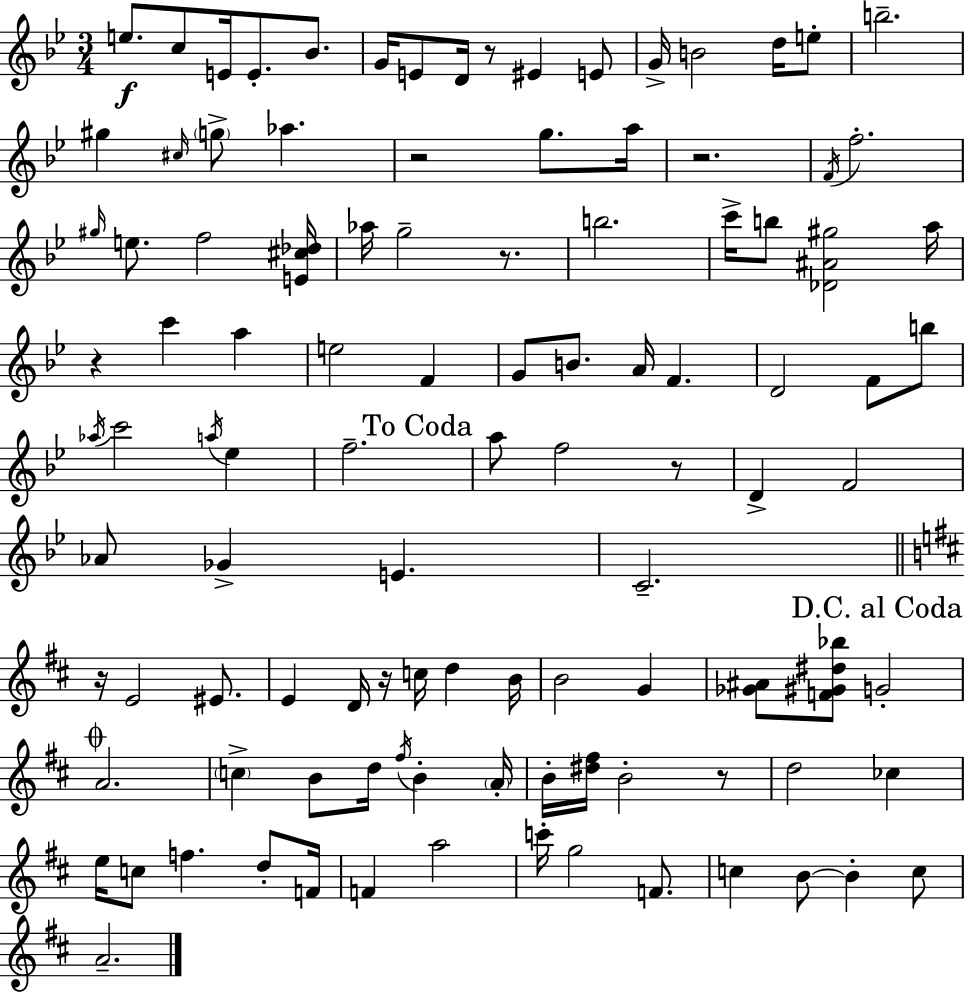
{
  \clef treble
  \numericTimeSignature
  \time 3/4
  \key bes \major
  e''8.\f c''8 e'16 e'8.-. bes'8. | g'16 e'8 d'16 r8 eis'4 e'8 | g'16-> b'2 d''16 e''8-. | b''2.-- | \break gis''4 \grace { cis''16 } \parenthesize g''8-> aes''4. | r2 g''8. a''16 | r2. | \acciaccatura { f'16 } f''2.-. | \break \grace { gis''16 } e''8. f''2 <e' cis'' des''>16 | aes''16 g''2-- r8. | b''2. | c'''16-> b''8 <des' ais' gis''>2 a''16 | \break r4 c'''4 a''4 | e''2 f'4 | g'8 b'8. a'16 f'4. | d'2 f'8 b''8 | \break \acciaccatura { aes''16 } c'''2 \acciaccatura { a''16 } ees''4 | f''2.-- | \once \override Score.RehearsalMark.break-visibility = #begin-of-line-invisible \once \override Score.RehearsalMark.self-alignment-X = #RIGHT \mark "To Coda" a''8 f''2 r8 | d'4-> f'2 | \break aes'8 ges'4-> e'4. | c'2.-- | \bar "||" \break \key d \major r16 e'2 eis'8. | e'4 d'16 r16 c''16 d''4 b'16 | b'2 g'4 | <ges' ais'>8 <f' gis' dis'' bes''>8 g'2-. | \break \once \override Score.RehearsalMark.break-visibility = #begin-of-line-invisible \once \override Score.RehearsalMark.self-alignment-X = #RIGHT \mark "D.C. al Coda" <>^\markup { \musicglyph "scripts.coda" } a'2. | \parenthesize c''4-> b'8 d''16 \acciaccatura { fis''16 } b'4-. \parenthesize a'16-. | b'16-. <dis'' fis''>16 b'2-. r8 | d''2 ces''4 | \break e''16 c''8 f''4. d''8-. f'16 | f'4 a''2 | c'''16-. g''2 f'8. | c''4 b'8~ b'4-. c''8 | \break a'2.-- | \bar "|."
}